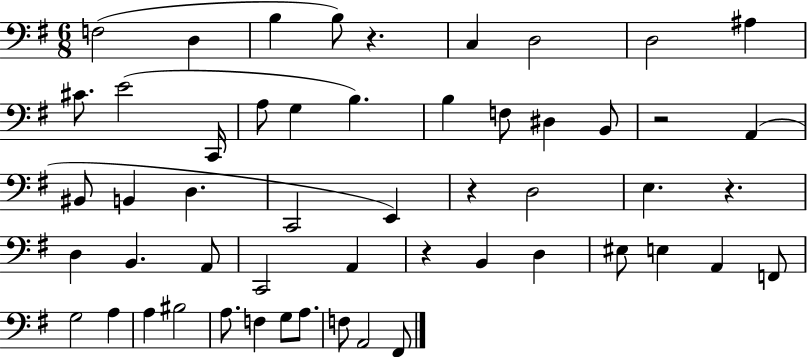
{
  \clef bass
  \numericTimeSignature
  \time 6/8
  \key g \major
  f2( d4 | b4 b8) r4. | c4 d2 | d2 ais4 | \break cis'8. e'2( c,16 | a8 g4 b4.) | b4 f8 dis4 b,8 | r2 a,4( | \break bis,8 b,4 d4. | c,2 e,4) | r4 d2 | e4. r4. | \break d4 b,4. a,8 | c,2 a,4 | r4 b,4 d4 | eis8 e4 a,4 f,8 | \break g2 a4 | a4 bis2 | a8. f4 g8 a8. | f8 a,2 fis,8 | \break \bar "|."
}